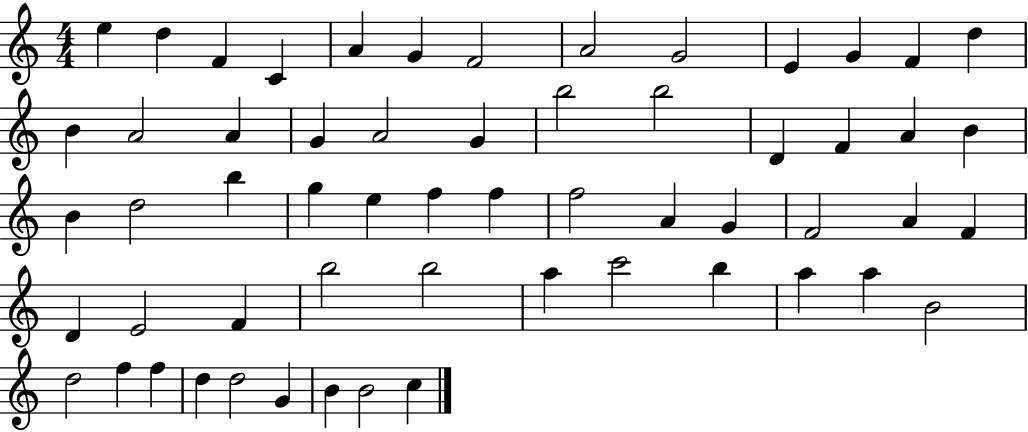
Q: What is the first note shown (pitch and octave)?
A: E5